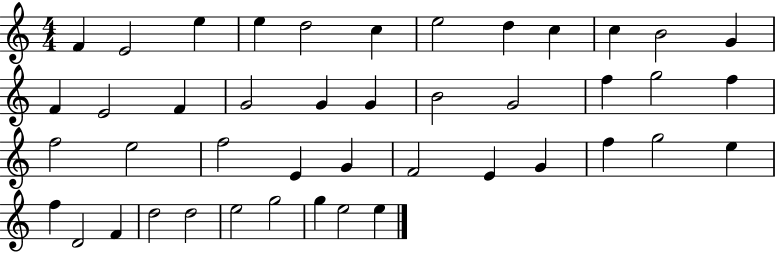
X:1
T:
M:4/4
L:1/8
K:C
F2 E4 e2 | e2 d4 c2 | e4 d2 c2 | c2 B4 G2 |
F2 E4 F2 | G4 G2 G2 | B4 G4 | f2 g4 f2 |
f4 e4 | f4 E2 G2 | F4 E2 G2 | f2 g4 e2 |
f2 D4 F2 | d4 d4 | e4 g4 | g2 e4 e2 |]